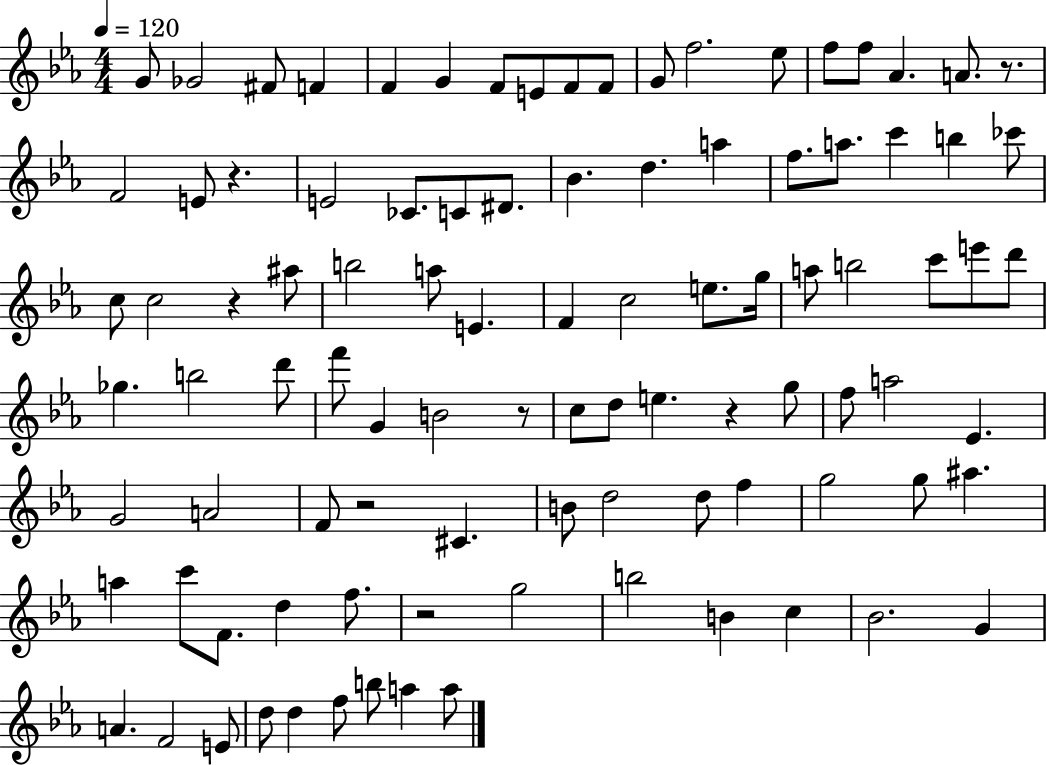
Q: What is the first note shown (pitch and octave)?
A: G4